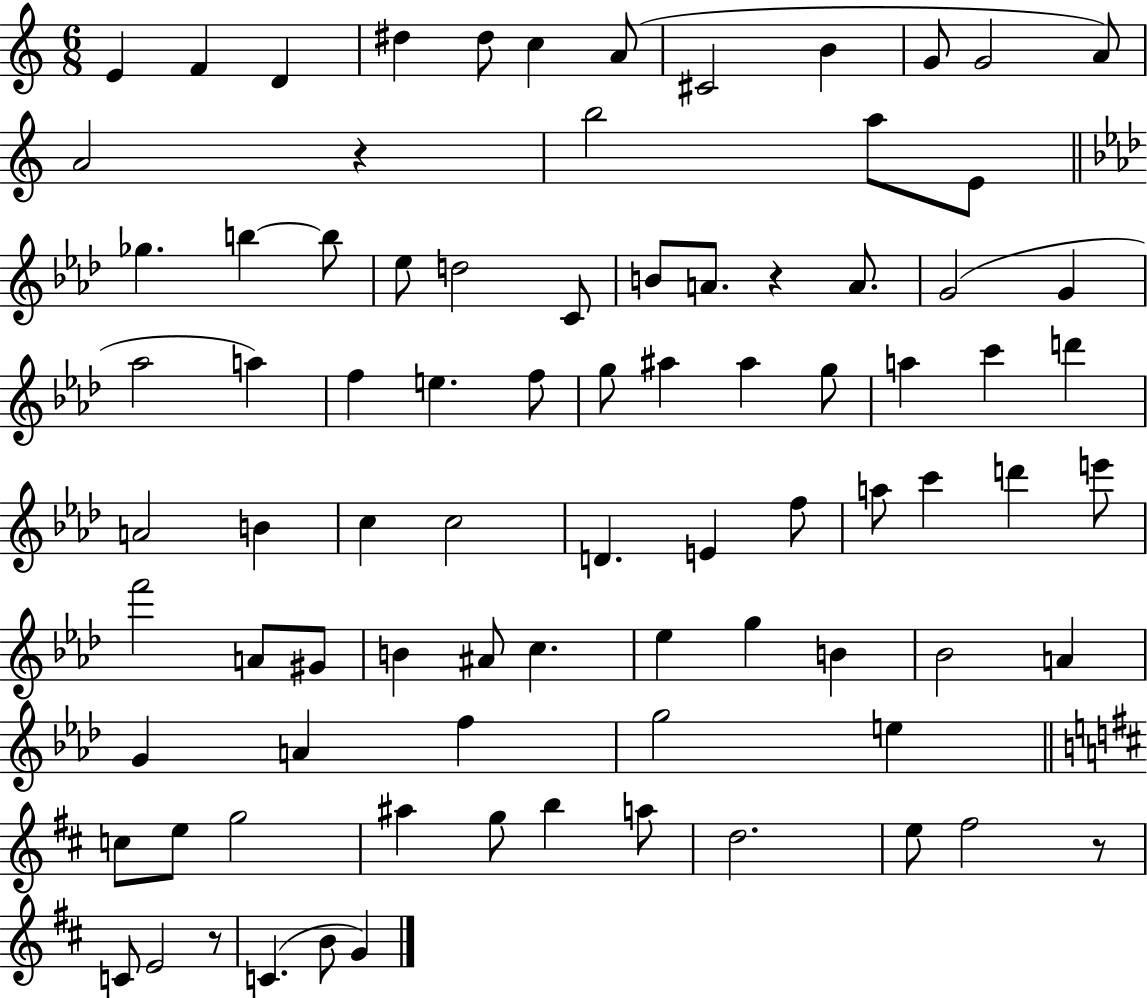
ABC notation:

X:1
T:
M:6/8
L:1/8
K:C
E2 F2 D2 | ^d2 ^d c2 (A | ^C4 B2 | G G4 A) |
A4 z2 | b4 a E ||
K:Ab
_g3 =b2- =b | e =d4 C | =B =A3/2 z2 =A3/2 | (G4 G2 |
a4 =a2) | f2 =e3 f | g ^a2 ^a2 g | =a2 c'2 =d'2 |
=A4 =B2 | c2 c4 | =D3 =E2 f | =a c'2 =d'2 =e' |
f'4 =A ^G | =B2 ^A c3 | e2 g2 =B2 | B4 =A2 |
G2 =A2 f2 | g4 =e2 ||
K:Bm
=c e g4 | ^a2 g b2 =a | d6 | e f4 z |
=C E4 z | (=C3 B G2) |]